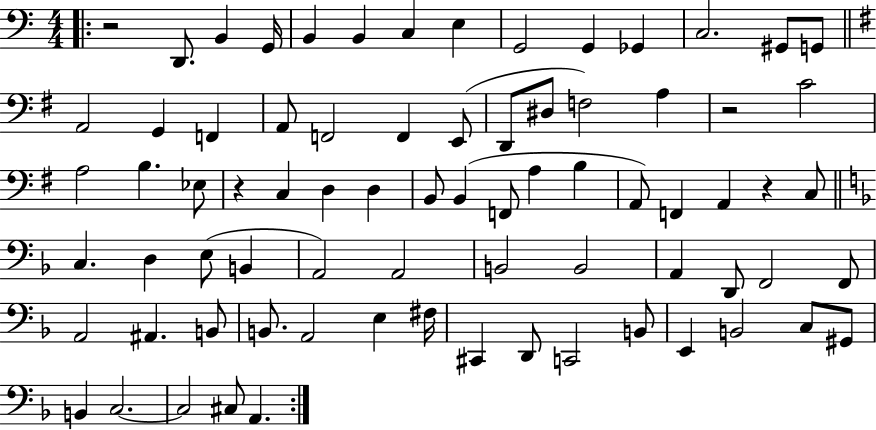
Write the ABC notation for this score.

X:1
T:
M:4/4
L:1/8
K:C clef=bass
|: z4 D,,3/2 B,,2 G,,/2 | B,,2 B,,2 C,2 E,2 | G,,4 G,,2 _G,,2 | C,6 ^G,, =G,, ||
K:Em clef=bass
A,,4 G,,2 =F,,2 | A,, =F,,4 =F,,2 (E,, | D,, ^D, =F,4) A,2 | z4 C4 |
A,4 B,3 _E, | z2 C,2 D,2 D,2 | B,, (B,,2 =F,, A,2 B,2 | A,,) =F,,2 A,,2 z2 C, ||
K:F clef=bass
C,3 D,2 (E, =B,,2 | A,,4) A,,4 | =B,,4 =B,,4 | A,,2 D,, F,,4 F,, |
A,,4 ^A,,3 =B,, | =B,,3/2 A,,4 E,2 ^F,/2 | ^C,,2 D,, =C,,4 =B,, | E,,2 =B,,4 C, ^G,, |
=B,,2 C,6- | C,4 ^C, A,,3 :|